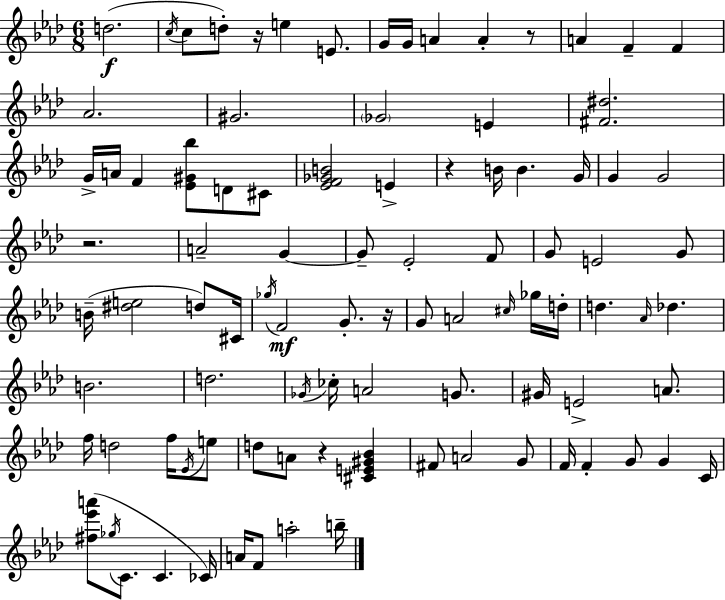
X:1
T:
M:6/8
L:1/8
K:Ab
(!f!=d6 | {/c/2} c .=d) z/2 =e2 =E3/2 | G/2 G/2 =A2 .=A2 z | =A2 !tenuto!F2 F2 |
A6 | ^G6 | _G4 =E2 | [^F^d]6 |
!accent!G/2 =A/2 F2 [E^Gb] =D ^C | [EF_G=B]4 !accent!=E2 | z2 =B/2 =B3 G/2 | G2 G4 |
z6 | !tenuto!=A4 G2- | !tenuto!G .E4 F | G =E4 G |
(!tenuto!=B/2 [^d=e]4 =d) ^C/2 | {/_g/2} !mf!F4 .=G3/2 z/2 | G =A4 {^c/2} _g/2 .=d/2 | =d3 {A/2} _d3 |
=B6 | =d6 | {/_G/2} ._c/2 =A4 =G3/2 | ^G/2 !accent!=E4 =A3/2 |
f/2 =d4 f/2 {/E/2} =e | =d =A z2 [^C=E^GB]2 | ^F =A4 G | F/2 .F2 G G2 C/2 |
([^fe'=a'] {/_g/2} C3/2 C3 _C/2) | =A/2 F .=a4 !tenuto!=b/2 |]